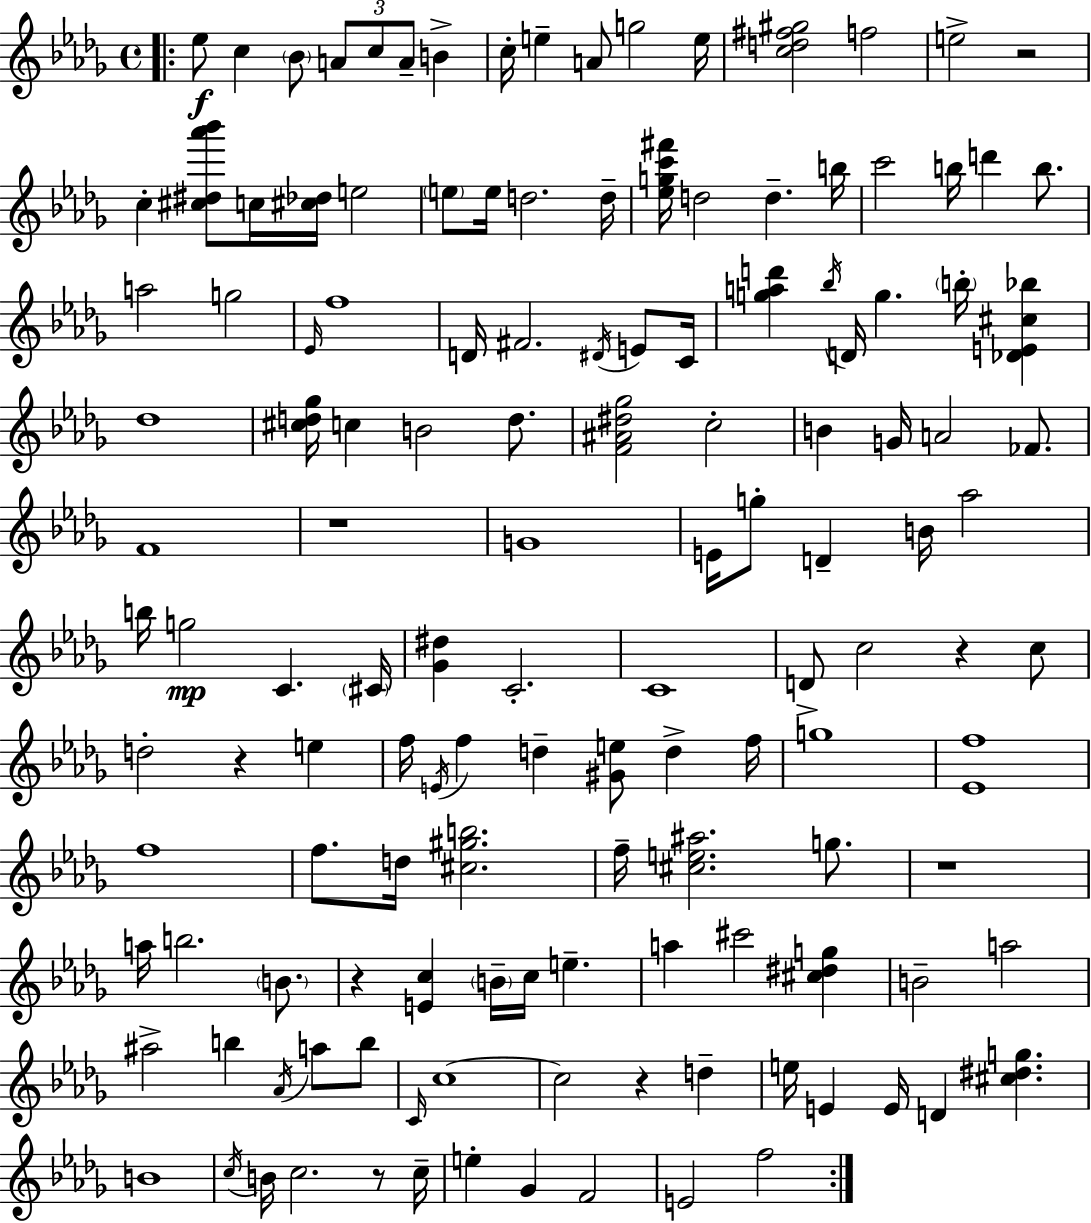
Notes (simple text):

Eb5/e C5/q Bb4/e 3(A4/e C5/e A4/e) B4/q C5/s E5/q A4/e G5/h E5/s [C5,D5,F#5,G#5]/h F5/h E5/h R/h C5/q [C#5,D#5,Ab6,Bb6]/e C5/s [C#5,Db5]/s E5/h E5/e E5/s D5/h. D5/s [Eb5,G5,C6,F#6]/s D5/h D5/q. B5/s C6/h B5/s D6/q B5/e. A5/h G5/h {Eb4/s} F5/w D4/s F#4/h. {D#4/s} E4/e C4/s [G5,A5,D6]/q {Bb5/s} D4/s G5/q. B5/s [Db4,E4,C#5,Bb5]/q Db5/w [C#5,D5,Gb5]/s C5/q B4/h D5/e. [F4,A#4,D#5,Gb5]/h C5/h B4/q G4/s A4/h Fb4/e. F4/w R/w G4/w E4/s G5/e D4/q B4/s Ab5/h B5/s G5/h C4/q. C#4/s [Gb4,D#5]/q C4/h. C4/w D4/e C5/h R/q C5/e D5/h R/q E5/q F5/s {E4/s} F5/q D5/q [G#4,E5]/e D5/q F5/s G5/w [Eb4,F5]/w F5/w F5/e. D5/s [C#5,G#5,B5]/h. F5/s [C#5,E5,A#5]/h. G5/e. R/w A5/s B5/h. B4/e. R/q [E4,C5]/q B4/s C5/s E5/q. A5/q C#6/h [C#5,D#5,G5]/q B4/h A5/h A#5/h B5/q {Ab4/s} A5/e B5/e {C4/s} C5/w C5/h R/q D5/q E5/s E4/q E4/s D4/q [C#5,D#5,G5]/q. B4/w {C5/s} B4/s C5/h. R/e C5/s E5/q Gb4/q F4/h E4/h F5/h